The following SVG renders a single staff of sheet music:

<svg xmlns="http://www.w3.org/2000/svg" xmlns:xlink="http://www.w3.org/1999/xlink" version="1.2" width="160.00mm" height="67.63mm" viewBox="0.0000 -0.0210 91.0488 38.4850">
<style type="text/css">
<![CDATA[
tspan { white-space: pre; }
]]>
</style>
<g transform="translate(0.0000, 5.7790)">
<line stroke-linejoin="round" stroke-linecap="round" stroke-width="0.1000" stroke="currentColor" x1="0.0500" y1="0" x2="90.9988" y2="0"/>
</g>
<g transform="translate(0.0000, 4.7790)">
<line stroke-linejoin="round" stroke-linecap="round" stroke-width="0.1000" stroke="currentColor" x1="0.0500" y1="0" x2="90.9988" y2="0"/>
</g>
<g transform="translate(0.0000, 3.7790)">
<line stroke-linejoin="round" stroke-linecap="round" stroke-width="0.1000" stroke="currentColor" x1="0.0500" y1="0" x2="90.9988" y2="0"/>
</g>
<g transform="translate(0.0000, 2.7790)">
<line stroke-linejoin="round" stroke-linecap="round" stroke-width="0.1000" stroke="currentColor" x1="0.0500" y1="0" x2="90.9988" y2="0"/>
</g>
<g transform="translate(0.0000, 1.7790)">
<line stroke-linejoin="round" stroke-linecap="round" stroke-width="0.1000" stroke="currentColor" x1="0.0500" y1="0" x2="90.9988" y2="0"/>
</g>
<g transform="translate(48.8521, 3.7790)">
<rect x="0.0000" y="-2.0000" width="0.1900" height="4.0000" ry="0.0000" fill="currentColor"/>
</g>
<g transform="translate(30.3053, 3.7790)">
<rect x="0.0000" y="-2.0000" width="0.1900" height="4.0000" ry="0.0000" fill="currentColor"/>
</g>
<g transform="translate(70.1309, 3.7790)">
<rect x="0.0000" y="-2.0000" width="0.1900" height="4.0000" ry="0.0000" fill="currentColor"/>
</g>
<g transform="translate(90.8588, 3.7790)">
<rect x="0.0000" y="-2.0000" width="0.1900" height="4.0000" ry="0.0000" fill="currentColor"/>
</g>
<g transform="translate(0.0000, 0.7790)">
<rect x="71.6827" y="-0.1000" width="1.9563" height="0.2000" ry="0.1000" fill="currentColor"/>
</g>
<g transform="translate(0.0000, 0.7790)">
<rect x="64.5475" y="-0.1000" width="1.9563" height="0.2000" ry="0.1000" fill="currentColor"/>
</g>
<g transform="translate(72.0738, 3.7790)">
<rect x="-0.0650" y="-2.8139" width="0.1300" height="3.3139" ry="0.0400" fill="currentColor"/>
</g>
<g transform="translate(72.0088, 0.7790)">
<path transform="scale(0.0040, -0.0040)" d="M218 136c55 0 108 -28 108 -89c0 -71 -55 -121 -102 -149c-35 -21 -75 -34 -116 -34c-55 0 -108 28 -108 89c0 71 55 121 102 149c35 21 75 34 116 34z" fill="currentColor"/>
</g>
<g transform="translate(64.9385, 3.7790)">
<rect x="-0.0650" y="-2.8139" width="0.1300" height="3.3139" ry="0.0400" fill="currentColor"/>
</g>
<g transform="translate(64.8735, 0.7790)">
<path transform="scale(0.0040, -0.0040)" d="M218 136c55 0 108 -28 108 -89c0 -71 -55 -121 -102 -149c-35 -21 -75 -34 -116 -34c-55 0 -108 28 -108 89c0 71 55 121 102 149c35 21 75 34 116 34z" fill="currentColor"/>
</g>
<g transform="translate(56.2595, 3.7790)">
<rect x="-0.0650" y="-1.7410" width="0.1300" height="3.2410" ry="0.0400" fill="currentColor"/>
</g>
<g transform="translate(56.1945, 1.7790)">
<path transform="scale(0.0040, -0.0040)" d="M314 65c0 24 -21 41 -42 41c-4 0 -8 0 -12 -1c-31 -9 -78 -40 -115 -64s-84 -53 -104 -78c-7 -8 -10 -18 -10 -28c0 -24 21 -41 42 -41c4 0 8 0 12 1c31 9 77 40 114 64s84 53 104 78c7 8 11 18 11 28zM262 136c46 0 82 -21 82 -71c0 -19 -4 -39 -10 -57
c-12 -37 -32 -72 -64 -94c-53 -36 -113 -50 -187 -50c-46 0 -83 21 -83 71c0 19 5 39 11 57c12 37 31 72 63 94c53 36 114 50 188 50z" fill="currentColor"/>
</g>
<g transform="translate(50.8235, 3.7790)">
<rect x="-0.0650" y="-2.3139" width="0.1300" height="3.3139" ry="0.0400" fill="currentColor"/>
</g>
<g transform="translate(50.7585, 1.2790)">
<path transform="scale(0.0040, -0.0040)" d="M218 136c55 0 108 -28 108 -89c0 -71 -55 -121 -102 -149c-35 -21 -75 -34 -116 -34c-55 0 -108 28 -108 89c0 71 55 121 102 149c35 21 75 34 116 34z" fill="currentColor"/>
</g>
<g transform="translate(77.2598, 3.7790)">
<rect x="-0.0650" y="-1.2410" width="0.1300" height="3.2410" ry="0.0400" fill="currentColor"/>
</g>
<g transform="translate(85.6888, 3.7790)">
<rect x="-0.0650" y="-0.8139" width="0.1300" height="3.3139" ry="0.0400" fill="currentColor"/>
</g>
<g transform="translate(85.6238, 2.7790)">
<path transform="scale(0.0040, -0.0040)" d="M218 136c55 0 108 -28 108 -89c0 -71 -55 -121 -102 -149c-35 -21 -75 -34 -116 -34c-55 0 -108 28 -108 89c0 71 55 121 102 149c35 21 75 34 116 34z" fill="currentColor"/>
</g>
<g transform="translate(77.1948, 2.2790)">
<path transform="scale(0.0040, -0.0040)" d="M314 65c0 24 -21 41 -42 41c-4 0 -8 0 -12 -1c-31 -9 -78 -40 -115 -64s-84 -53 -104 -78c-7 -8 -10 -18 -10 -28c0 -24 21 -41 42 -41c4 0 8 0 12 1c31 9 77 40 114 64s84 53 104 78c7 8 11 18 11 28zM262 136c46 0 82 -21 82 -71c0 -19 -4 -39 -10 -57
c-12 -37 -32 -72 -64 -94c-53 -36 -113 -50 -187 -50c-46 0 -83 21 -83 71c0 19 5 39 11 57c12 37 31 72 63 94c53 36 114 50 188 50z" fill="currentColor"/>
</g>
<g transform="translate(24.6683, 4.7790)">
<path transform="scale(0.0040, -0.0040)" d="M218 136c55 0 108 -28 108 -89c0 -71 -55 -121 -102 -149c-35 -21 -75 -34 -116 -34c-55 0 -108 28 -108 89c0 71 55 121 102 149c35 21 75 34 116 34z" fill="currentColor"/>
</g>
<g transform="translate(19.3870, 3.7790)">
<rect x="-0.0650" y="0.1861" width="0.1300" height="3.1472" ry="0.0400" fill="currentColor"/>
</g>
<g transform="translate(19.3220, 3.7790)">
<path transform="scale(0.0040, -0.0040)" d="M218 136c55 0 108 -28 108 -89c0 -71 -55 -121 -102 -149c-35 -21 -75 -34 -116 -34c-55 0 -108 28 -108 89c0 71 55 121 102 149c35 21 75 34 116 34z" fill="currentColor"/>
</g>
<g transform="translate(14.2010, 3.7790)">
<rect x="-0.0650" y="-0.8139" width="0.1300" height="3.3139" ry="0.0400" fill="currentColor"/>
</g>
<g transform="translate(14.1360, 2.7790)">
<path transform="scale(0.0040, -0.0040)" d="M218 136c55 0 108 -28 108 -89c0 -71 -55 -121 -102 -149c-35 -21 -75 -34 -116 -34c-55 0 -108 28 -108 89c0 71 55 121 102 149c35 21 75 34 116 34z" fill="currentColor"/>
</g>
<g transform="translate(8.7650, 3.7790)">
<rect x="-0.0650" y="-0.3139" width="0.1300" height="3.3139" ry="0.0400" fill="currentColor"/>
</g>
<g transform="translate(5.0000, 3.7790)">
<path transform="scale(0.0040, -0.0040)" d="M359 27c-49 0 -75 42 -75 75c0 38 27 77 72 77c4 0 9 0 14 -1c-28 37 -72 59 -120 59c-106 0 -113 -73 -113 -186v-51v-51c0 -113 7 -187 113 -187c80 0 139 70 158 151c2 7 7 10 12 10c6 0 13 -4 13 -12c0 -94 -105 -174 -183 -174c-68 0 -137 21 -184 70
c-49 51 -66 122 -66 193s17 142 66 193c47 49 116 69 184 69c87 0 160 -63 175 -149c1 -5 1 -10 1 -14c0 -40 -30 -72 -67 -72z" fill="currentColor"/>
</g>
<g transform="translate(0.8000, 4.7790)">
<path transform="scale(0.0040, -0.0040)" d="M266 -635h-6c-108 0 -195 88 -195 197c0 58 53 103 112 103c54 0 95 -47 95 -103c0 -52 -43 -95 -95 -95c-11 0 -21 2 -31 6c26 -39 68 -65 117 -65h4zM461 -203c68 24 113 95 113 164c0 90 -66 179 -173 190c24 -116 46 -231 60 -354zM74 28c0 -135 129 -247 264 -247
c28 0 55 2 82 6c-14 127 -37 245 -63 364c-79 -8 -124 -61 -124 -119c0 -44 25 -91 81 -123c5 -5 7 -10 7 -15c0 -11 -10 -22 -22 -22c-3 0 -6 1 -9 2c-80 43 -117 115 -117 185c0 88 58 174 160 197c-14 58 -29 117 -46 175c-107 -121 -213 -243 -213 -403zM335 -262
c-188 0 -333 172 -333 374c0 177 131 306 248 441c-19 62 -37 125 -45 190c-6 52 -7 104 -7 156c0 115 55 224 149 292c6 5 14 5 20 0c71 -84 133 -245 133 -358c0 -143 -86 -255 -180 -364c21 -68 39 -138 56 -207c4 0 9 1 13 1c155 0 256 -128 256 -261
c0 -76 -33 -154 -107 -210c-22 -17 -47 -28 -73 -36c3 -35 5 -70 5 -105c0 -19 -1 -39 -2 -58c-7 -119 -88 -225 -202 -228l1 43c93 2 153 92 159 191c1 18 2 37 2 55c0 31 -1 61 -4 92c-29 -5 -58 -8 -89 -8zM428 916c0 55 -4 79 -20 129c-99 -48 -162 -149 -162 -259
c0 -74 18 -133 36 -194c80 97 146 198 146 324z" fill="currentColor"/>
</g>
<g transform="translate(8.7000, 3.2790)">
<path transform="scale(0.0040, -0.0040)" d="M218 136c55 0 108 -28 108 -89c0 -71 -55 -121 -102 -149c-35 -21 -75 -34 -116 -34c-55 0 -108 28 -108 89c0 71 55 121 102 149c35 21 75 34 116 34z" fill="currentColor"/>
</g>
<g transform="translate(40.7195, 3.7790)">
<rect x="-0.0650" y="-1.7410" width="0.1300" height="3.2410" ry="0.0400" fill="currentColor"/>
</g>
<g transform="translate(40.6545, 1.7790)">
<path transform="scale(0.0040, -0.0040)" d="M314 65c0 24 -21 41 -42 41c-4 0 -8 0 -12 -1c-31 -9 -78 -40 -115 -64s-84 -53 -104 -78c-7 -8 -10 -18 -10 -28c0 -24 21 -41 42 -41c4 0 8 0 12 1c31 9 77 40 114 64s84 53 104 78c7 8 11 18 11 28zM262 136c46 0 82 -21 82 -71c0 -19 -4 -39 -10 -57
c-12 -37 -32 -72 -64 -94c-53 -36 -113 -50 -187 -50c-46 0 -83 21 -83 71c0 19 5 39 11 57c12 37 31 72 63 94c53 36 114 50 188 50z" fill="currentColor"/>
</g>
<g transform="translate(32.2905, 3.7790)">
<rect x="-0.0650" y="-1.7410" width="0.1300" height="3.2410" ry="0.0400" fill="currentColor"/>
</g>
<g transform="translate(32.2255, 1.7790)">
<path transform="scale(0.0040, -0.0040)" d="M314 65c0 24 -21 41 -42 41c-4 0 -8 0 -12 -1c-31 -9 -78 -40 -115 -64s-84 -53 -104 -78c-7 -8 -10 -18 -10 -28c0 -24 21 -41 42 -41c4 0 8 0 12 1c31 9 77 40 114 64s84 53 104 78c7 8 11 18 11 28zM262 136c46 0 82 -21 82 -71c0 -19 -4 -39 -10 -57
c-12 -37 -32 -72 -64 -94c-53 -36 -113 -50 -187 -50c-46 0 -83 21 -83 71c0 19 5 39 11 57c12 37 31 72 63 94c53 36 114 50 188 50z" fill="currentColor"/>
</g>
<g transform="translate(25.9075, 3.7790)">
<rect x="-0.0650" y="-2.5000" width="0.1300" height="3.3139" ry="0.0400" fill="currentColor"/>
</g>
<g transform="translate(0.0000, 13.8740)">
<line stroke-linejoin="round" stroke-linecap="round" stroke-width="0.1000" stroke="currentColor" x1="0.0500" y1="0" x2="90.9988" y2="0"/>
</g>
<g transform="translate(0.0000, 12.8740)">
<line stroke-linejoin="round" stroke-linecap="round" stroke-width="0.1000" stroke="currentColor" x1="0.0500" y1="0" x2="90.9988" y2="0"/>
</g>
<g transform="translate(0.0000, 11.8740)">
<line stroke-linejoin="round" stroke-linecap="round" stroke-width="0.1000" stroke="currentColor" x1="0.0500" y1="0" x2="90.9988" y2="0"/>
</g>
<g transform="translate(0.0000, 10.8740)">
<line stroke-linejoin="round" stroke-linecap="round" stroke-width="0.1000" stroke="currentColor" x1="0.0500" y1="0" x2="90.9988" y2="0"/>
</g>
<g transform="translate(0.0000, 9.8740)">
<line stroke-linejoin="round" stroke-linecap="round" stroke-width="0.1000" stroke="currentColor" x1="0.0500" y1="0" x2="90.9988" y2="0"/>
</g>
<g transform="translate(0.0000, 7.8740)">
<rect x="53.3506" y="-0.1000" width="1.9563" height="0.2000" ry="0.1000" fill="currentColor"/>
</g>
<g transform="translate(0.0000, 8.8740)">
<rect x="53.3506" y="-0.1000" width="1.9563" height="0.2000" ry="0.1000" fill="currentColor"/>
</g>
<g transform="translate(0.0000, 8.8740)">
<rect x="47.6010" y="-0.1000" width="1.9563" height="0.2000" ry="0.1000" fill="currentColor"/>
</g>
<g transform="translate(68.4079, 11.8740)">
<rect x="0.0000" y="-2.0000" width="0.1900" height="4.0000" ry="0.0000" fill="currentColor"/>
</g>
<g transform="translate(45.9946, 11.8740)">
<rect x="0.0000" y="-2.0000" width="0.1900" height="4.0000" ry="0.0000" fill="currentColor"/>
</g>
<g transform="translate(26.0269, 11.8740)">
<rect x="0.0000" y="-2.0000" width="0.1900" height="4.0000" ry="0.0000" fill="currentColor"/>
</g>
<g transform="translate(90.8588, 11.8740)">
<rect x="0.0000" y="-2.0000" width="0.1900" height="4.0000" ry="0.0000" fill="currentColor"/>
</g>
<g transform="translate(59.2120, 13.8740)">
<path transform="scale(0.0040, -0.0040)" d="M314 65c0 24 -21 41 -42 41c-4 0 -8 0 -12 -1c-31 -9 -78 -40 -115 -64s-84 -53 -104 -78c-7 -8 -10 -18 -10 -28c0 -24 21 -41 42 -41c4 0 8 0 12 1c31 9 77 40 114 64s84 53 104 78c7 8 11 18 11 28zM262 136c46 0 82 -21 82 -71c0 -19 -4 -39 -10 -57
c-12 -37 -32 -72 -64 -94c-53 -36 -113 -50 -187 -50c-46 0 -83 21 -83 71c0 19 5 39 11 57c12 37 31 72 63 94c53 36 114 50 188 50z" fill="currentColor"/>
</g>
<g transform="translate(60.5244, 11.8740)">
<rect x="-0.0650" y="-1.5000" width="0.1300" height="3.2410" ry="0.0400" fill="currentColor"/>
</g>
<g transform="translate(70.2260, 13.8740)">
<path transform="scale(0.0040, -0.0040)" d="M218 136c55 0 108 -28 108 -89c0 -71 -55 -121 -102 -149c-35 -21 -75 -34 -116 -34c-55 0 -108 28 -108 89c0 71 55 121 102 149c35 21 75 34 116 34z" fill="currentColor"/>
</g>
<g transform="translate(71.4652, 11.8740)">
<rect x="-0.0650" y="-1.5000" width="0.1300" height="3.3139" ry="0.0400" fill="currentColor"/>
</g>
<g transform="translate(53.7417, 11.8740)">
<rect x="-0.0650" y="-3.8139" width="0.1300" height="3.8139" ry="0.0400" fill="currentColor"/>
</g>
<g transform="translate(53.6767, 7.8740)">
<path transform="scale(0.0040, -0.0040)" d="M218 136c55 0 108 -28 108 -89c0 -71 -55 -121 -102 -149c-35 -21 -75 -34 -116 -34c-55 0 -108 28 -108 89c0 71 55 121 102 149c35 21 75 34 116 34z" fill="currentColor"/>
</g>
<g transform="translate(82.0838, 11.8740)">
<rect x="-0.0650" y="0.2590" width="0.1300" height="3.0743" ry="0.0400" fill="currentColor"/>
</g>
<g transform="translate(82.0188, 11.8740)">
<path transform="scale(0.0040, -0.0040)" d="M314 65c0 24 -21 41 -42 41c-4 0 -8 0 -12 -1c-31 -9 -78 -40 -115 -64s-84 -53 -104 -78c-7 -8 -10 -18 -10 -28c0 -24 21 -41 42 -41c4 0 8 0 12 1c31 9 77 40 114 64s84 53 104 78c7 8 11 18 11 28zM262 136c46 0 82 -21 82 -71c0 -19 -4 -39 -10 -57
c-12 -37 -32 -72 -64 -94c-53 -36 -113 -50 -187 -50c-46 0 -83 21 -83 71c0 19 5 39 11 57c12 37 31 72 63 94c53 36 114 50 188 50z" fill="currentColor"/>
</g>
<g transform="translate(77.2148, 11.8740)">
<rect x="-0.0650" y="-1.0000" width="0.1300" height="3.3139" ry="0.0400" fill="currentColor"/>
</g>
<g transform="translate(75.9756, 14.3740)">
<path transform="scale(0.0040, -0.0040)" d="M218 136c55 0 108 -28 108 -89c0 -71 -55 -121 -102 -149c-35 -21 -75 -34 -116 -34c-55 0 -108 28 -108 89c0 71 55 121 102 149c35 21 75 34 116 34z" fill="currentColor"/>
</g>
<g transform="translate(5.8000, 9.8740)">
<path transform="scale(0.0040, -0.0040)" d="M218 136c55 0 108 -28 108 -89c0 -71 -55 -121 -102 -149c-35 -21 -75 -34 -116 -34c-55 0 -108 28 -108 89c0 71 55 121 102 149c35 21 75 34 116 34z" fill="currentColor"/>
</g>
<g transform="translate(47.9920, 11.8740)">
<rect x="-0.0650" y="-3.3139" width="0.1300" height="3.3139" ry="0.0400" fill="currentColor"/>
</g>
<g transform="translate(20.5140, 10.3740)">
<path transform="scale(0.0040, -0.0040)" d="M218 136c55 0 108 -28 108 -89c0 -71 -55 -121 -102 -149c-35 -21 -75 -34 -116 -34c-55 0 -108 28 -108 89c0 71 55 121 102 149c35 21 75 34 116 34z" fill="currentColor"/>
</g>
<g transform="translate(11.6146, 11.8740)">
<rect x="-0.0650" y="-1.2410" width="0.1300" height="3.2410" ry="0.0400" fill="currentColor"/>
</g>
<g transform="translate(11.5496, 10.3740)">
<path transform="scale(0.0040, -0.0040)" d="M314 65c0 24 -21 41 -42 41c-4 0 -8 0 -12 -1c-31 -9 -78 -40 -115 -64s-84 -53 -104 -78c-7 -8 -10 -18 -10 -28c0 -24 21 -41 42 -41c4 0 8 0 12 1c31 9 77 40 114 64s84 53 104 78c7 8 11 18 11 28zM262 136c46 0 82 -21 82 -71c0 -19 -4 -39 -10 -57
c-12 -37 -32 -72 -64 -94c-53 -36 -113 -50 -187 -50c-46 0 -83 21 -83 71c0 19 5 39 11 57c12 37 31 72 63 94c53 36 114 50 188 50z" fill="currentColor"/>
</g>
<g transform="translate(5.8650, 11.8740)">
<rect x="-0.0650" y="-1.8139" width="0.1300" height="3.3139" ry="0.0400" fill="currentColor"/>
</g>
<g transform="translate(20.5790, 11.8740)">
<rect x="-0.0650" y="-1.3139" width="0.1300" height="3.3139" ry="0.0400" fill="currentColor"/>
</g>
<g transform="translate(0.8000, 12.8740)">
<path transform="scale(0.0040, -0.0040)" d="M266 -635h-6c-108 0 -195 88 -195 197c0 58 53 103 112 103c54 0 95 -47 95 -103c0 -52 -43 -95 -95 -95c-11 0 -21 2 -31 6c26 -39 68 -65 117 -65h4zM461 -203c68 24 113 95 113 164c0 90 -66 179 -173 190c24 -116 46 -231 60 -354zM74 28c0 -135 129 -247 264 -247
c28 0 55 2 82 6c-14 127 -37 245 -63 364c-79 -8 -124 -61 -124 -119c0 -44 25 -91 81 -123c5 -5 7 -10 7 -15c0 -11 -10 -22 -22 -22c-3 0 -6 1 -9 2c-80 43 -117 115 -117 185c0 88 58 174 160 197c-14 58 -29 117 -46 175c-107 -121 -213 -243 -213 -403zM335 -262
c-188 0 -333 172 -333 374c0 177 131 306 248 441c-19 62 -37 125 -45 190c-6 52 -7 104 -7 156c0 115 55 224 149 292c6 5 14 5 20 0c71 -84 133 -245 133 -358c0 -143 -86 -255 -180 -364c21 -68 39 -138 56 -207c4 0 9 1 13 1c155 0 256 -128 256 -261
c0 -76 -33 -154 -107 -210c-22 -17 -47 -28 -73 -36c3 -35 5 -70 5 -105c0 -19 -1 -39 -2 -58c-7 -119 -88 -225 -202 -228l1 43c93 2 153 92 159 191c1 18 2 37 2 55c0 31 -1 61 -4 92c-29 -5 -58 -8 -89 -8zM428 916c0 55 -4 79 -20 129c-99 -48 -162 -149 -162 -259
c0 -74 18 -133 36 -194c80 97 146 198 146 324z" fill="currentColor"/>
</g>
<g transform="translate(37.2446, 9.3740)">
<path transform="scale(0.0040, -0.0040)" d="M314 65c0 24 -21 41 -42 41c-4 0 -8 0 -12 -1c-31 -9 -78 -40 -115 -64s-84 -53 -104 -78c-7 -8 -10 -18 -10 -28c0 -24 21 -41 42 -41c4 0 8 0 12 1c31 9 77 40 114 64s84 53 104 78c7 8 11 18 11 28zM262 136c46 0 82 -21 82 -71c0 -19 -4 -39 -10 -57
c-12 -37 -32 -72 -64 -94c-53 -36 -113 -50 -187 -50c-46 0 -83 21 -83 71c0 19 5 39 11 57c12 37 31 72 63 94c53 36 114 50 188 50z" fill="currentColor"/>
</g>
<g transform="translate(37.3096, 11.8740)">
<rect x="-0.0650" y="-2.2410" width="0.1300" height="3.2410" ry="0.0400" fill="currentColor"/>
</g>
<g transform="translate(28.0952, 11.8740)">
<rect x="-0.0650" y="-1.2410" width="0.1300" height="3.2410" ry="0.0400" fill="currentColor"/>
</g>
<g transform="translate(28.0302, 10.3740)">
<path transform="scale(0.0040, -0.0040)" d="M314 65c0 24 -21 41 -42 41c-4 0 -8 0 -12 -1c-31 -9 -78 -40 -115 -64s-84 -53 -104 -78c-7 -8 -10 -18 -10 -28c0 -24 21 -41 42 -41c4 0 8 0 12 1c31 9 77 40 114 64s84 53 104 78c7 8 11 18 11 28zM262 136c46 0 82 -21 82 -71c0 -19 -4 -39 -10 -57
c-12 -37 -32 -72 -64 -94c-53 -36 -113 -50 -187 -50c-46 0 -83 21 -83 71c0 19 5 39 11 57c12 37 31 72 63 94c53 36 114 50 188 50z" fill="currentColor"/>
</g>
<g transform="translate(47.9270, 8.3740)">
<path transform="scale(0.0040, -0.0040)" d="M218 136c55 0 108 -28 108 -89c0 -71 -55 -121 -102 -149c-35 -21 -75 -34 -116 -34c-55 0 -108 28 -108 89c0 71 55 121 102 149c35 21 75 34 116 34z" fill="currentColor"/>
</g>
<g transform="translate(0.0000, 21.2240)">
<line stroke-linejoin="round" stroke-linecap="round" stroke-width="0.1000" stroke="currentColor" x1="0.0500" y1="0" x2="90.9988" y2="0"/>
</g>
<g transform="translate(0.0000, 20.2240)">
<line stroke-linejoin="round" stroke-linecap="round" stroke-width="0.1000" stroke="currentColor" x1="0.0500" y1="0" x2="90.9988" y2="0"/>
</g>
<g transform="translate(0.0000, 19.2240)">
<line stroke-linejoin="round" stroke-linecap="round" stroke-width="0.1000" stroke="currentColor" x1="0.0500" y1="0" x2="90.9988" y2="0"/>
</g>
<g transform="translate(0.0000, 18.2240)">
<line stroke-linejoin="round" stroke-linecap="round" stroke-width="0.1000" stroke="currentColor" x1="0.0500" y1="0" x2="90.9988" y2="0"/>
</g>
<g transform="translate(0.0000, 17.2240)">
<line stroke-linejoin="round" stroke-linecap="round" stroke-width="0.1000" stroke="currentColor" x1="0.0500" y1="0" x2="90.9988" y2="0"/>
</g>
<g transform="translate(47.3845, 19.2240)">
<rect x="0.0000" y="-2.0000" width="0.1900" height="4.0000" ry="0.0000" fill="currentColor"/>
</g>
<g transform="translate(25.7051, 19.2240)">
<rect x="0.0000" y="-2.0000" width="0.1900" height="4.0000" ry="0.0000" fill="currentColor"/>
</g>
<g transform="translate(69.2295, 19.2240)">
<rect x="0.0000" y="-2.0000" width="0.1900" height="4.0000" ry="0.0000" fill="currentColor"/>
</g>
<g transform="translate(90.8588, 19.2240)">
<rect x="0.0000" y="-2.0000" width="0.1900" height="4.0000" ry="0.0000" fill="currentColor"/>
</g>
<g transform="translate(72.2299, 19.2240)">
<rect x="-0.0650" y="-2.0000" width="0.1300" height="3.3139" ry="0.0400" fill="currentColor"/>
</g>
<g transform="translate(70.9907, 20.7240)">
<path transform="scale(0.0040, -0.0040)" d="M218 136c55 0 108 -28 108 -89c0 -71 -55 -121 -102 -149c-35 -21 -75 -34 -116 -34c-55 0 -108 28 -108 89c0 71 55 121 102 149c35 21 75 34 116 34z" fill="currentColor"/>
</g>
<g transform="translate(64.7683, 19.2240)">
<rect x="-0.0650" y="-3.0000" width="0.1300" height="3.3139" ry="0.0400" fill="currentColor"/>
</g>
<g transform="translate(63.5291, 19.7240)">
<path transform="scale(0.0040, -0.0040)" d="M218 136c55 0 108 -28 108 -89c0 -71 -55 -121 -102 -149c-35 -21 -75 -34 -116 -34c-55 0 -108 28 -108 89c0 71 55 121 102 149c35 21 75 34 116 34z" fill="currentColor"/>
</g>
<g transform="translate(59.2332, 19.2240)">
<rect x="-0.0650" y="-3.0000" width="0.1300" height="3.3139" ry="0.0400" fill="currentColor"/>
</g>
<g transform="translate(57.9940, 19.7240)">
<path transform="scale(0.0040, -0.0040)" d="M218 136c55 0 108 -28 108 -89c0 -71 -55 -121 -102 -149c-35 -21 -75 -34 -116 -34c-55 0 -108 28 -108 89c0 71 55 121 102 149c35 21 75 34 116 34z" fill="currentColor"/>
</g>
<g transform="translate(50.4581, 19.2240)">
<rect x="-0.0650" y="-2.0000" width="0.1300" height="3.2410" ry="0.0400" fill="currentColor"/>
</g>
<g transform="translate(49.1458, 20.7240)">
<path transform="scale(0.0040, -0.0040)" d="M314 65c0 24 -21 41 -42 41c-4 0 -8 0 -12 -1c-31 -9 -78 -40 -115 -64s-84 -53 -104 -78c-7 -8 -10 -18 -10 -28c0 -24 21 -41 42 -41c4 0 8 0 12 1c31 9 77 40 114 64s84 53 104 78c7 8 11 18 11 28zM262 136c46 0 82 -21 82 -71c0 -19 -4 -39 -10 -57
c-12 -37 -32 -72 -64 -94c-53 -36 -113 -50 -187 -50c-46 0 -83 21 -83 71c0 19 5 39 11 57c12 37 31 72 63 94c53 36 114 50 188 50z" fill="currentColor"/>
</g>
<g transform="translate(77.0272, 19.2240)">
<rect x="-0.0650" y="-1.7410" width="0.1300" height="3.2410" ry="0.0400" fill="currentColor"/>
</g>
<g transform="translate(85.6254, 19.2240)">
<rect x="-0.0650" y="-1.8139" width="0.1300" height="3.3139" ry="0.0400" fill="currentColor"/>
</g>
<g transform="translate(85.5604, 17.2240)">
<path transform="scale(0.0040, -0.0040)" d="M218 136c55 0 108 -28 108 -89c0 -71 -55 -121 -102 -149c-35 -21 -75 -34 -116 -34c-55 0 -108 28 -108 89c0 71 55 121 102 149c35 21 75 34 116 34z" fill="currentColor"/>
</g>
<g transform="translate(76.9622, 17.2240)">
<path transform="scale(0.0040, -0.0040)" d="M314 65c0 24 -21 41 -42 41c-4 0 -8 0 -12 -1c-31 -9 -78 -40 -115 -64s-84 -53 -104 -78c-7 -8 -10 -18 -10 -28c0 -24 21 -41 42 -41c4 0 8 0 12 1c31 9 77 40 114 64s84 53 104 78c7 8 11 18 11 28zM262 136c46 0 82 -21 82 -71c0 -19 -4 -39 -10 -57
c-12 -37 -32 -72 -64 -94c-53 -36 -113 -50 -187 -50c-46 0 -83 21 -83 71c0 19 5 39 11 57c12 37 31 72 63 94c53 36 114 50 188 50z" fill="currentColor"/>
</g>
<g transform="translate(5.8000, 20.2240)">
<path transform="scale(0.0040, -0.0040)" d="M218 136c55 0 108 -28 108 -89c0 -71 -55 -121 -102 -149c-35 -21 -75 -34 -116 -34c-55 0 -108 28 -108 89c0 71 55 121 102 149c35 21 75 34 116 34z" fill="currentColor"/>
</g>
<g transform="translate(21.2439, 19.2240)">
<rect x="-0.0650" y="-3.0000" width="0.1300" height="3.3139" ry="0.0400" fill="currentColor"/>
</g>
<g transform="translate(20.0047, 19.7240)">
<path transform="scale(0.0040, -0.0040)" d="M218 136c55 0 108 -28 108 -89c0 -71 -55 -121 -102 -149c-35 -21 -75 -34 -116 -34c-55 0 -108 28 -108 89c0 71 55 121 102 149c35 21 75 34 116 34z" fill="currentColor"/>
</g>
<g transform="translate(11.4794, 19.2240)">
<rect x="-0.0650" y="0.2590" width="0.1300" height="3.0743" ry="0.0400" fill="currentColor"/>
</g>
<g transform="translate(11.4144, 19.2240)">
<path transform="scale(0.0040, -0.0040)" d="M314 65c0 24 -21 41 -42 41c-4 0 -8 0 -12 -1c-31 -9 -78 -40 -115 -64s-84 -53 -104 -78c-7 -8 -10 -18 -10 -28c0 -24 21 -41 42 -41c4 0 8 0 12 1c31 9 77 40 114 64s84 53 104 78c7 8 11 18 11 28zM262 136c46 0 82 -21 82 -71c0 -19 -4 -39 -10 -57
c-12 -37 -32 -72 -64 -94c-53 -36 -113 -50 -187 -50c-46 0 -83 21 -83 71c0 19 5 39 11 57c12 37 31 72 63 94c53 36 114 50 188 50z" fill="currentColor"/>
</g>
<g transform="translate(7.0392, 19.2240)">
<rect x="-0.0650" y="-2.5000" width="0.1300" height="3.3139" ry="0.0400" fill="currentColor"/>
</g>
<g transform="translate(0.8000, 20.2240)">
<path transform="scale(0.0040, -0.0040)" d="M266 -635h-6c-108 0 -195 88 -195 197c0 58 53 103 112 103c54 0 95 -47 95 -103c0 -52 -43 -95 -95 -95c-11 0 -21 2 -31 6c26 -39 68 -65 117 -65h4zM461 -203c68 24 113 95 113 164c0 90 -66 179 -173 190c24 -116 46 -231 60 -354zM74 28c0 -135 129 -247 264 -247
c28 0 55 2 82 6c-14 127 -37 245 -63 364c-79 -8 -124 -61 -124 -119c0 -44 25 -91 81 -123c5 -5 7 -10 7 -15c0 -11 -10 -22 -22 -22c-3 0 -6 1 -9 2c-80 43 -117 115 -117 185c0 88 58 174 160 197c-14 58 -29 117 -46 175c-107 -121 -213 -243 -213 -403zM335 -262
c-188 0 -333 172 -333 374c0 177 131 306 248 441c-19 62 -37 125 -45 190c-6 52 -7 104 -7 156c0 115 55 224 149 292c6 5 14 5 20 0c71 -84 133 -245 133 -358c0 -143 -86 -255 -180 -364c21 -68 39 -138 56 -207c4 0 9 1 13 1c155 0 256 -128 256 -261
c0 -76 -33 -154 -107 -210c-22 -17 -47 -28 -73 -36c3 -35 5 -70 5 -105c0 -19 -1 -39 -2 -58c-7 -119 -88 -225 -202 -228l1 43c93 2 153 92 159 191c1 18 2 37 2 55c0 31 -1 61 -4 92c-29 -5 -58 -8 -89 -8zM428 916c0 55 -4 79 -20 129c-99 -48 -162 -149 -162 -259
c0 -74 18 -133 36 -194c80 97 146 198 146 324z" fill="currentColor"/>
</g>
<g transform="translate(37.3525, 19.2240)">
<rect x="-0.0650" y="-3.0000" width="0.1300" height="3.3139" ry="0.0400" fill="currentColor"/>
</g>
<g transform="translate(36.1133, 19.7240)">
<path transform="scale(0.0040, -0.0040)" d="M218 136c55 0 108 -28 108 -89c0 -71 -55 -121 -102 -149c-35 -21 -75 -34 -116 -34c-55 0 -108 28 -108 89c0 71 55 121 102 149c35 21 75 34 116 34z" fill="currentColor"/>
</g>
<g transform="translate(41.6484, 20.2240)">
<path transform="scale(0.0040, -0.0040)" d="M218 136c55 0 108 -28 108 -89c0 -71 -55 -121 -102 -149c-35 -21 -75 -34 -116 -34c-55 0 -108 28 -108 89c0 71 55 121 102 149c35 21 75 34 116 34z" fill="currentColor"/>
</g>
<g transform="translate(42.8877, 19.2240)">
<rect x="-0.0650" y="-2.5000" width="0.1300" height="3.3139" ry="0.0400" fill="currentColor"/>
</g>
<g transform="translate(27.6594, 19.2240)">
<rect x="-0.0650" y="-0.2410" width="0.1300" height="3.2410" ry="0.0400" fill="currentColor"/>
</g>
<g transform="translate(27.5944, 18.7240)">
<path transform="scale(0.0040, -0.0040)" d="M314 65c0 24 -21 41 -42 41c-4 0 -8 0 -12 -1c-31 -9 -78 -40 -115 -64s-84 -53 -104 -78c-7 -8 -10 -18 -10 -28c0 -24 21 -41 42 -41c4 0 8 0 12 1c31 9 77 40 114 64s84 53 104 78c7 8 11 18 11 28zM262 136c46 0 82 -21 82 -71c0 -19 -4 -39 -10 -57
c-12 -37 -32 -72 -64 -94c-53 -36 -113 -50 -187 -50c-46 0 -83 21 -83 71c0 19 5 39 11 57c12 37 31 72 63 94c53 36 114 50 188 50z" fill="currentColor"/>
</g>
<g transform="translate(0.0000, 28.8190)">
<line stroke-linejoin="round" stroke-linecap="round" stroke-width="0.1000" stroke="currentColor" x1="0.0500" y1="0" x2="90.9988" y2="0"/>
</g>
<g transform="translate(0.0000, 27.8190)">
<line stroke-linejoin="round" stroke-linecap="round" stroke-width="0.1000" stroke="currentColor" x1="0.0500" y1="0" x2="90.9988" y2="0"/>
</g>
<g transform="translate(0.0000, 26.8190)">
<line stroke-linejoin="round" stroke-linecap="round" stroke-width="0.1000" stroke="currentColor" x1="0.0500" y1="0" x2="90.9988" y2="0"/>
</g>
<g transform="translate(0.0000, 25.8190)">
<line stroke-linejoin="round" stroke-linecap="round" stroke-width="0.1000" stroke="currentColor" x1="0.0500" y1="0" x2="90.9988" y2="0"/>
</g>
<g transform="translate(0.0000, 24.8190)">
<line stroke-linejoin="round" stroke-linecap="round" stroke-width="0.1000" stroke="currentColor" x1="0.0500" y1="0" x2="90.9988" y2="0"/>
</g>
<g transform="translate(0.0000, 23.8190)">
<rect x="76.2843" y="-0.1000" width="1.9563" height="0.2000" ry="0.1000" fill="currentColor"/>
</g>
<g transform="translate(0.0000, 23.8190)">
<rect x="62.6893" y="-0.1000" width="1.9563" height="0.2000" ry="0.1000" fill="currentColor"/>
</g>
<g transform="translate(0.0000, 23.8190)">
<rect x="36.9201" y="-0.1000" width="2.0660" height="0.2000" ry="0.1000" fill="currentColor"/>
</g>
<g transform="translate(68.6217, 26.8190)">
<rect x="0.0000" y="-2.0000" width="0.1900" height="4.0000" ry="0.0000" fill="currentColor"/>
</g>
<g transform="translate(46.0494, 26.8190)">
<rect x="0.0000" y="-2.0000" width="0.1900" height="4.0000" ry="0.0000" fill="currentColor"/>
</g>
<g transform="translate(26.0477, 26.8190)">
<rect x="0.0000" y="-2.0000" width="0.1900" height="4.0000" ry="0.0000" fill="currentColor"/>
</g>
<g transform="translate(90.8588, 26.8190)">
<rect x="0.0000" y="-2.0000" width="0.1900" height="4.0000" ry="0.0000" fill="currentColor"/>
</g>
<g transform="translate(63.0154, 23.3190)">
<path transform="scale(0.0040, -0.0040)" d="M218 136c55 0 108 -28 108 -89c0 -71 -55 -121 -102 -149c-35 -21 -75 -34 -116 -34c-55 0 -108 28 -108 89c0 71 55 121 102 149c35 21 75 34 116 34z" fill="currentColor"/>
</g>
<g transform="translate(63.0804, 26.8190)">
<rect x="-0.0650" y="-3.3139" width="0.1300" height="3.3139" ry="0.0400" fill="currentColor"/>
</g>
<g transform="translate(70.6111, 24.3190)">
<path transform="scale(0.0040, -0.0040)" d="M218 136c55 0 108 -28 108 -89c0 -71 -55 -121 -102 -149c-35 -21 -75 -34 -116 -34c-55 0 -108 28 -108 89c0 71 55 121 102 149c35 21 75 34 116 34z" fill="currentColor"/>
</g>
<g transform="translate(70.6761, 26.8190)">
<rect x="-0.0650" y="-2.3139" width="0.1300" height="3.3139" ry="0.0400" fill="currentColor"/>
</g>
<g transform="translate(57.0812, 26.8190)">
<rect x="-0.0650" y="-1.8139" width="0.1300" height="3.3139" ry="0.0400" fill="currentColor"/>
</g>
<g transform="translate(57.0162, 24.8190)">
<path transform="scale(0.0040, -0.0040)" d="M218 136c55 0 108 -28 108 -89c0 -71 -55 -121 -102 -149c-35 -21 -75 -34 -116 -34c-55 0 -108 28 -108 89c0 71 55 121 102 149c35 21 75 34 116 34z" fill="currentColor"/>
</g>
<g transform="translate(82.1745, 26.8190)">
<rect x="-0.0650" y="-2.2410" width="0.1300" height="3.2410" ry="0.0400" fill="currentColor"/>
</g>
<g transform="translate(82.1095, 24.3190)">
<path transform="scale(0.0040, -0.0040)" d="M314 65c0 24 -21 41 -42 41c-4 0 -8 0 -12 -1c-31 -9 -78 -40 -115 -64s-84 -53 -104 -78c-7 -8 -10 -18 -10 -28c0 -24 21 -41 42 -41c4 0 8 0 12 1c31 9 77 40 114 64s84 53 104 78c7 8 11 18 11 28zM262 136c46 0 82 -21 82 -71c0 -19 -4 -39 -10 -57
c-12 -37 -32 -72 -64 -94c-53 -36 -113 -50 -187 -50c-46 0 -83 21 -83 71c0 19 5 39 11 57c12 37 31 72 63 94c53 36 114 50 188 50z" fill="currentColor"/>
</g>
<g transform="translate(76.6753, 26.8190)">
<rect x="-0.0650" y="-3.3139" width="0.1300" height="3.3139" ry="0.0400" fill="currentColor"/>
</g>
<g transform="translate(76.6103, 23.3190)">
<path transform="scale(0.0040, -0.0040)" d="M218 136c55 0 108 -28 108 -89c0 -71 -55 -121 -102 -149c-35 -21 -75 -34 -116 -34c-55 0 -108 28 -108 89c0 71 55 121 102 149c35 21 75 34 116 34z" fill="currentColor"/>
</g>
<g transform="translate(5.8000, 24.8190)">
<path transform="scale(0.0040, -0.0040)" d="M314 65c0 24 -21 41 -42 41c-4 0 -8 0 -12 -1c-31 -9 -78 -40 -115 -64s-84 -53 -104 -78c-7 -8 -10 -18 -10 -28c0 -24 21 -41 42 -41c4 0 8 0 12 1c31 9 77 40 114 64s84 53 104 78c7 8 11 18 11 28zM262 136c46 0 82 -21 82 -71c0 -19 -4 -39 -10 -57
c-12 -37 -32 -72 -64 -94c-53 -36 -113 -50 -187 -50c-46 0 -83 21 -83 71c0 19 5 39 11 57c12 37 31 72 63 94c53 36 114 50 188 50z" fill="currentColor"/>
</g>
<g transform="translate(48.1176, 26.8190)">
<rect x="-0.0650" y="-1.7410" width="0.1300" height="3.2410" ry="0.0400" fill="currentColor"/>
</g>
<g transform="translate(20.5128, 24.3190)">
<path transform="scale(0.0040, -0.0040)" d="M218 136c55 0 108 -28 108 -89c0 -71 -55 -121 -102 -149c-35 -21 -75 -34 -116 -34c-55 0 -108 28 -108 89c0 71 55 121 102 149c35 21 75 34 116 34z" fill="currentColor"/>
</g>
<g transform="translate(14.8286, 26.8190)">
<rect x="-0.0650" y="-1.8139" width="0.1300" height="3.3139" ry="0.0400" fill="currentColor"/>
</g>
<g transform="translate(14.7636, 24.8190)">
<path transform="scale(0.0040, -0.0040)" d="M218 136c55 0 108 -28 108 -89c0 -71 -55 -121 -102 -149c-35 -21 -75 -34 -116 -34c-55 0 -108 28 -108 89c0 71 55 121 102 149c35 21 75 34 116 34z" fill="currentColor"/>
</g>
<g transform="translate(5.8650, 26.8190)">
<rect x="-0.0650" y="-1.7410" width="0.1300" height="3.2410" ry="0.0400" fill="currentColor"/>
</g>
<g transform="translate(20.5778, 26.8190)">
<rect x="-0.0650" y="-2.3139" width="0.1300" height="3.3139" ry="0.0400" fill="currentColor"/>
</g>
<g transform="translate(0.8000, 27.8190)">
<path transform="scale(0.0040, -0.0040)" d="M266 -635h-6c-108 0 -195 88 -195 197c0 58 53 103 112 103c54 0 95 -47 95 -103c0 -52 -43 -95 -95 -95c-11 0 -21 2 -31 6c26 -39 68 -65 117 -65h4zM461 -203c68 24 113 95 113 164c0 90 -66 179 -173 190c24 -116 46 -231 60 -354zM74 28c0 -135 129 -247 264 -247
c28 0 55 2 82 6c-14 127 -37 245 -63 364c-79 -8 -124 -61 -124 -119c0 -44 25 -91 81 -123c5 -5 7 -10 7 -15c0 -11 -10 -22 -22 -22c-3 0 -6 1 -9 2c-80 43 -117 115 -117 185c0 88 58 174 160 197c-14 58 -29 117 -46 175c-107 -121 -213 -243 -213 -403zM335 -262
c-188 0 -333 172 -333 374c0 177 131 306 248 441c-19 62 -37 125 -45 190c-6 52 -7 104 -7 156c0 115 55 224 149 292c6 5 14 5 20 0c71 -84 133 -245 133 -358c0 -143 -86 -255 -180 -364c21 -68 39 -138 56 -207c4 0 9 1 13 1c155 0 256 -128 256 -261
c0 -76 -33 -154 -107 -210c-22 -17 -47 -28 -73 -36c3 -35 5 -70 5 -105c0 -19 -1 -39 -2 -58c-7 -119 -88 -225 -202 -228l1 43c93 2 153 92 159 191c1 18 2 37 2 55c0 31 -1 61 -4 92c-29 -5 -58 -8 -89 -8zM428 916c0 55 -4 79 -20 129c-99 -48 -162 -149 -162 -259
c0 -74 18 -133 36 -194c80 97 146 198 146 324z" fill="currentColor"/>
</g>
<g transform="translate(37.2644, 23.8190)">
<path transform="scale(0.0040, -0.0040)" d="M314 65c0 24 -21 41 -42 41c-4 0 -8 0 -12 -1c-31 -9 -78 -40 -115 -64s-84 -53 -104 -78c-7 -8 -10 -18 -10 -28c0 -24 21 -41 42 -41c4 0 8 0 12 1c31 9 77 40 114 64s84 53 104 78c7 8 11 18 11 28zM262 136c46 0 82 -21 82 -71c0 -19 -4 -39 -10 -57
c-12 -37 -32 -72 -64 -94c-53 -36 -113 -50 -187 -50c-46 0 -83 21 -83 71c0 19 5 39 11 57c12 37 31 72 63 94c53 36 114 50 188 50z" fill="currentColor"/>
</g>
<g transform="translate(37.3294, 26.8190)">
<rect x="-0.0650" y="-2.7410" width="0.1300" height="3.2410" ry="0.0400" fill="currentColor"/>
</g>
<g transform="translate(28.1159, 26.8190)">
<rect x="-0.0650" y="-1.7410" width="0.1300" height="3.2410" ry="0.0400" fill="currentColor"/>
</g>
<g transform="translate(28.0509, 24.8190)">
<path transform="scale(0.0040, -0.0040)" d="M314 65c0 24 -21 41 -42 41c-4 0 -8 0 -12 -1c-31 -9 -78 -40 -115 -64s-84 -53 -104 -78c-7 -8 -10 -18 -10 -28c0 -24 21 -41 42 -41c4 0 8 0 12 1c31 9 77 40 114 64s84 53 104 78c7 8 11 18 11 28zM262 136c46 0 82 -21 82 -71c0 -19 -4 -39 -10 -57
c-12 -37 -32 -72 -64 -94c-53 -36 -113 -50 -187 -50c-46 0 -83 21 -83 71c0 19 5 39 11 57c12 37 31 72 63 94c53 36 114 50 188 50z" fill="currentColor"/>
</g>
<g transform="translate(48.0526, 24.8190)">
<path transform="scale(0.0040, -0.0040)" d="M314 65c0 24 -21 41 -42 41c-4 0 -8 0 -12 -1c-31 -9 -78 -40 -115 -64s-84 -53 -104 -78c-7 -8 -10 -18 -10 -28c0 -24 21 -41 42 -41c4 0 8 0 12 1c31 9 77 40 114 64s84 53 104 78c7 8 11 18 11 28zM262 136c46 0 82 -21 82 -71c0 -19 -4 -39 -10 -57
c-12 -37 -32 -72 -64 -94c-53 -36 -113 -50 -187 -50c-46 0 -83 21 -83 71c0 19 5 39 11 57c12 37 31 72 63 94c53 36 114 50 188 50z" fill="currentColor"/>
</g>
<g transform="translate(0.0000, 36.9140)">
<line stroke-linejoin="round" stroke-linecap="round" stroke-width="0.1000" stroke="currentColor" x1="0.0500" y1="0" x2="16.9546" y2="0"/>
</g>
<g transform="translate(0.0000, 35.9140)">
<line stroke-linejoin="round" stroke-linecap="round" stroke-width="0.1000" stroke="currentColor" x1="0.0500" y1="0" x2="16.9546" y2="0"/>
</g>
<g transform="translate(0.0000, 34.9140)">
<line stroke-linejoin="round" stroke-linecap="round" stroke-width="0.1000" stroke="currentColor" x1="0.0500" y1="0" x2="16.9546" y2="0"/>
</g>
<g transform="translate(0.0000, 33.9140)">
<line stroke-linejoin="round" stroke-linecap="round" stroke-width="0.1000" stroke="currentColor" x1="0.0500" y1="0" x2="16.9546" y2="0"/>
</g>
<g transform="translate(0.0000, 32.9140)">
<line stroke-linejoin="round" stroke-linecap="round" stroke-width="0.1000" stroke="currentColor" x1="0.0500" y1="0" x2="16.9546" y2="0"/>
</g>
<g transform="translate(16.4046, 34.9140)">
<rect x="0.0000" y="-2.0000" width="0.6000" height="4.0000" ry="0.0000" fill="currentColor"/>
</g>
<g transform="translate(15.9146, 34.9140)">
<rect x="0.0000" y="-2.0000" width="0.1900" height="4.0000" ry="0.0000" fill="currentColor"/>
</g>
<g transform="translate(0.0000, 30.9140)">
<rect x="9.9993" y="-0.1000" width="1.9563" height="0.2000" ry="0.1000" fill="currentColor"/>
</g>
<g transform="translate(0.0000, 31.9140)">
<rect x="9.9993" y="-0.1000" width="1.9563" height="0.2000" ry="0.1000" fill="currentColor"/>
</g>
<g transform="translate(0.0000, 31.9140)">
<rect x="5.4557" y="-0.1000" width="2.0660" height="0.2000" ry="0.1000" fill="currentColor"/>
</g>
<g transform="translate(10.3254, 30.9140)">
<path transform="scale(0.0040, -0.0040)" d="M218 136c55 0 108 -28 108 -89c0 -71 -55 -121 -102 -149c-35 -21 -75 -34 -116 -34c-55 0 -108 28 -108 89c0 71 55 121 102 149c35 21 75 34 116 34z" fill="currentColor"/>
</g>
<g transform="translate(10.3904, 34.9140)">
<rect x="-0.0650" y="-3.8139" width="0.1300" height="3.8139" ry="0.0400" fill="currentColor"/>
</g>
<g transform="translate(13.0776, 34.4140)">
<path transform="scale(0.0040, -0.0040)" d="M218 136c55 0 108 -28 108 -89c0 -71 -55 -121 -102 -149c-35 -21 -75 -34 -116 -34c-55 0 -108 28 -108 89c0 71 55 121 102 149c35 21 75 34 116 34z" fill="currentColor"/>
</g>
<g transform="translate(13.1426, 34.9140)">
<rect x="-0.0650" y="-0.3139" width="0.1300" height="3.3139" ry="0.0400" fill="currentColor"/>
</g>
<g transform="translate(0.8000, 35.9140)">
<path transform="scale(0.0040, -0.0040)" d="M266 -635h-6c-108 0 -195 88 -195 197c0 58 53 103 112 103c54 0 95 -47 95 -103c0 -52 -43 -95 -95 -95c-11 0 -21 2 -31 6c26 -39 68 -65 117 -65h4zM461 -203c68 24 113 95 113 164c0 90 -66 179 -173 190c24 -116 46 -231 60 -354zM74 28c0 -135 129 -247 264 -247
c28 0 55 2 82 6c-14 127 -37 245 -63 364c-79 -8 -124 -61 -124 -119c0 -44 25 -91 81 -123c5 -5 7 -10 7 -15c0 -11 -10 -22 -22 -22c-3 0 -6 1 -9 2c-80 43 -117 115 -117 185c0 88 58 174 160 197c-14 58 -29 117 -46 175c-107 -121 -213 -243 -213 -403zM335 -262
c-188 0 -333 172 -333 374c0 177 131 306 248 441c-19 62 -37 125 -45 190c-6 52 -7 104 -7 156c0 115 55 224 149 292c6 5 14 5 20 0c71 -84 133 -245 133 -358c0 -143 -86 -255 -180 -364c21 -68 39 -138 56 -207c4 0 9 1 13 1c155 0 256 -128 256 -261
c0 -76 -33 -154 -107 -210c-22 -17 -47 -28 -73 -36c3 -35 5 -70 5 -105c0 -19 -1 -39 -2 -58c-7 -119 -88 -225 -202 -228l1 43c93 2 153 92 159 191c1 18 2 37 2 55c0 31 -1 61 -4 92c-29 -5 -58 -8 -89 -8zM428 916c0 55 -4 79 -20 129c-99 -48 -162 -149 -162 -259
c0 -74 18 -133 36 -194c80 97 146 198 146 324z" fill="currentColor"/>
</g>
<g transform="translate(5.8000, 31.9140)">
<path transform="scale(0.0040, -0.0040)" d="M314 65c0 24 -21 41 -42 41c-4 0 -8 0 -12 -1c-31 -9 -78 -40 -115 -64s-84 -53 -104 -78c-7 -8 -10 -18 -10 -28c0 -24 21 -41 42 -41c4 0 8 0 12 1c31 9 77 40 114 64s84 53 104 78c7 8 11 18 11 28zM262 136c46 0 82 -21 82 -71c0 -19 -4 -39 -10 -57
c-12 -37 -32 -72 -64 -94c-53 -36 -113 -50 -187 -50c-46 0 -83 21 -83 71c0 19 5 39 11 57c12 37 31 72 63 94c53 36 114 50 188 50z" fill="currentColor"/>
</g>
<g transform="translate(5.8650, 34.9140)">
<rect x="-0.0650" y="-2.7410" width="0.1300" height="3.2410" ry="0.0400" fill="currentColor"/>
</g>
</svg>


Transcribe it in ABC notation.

X:1
T:
M:C
L:1/8
K:C
c2 d2 B2 G2 | f4 f4 | g2 f4 a2 | a2 e4 d2 |
f2 e4 e2 | e4 g4 | b2 c'2 E4 | E2 D2 B4 |
G2 B4 A2 | c4 A2 G2 | F4 A2 A2 | F2 f4 f2 |
f4 f2 g2 | f4 a4 | f4 f2 b2 | g2 b2 g4 |
a4 c'2 c2 |]